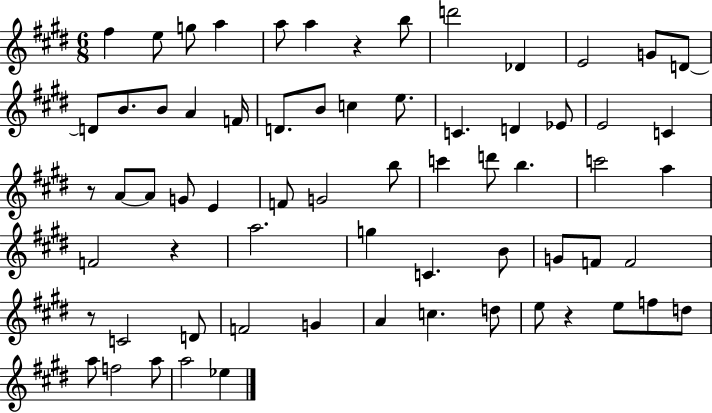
F#5/q E5/e G5/e A5/q A5/e A5/q R/q B5/e D6/h Db4/q E4/h G4/e D4/e D4/e B4/e. B4/e A4/q F4/s D4/e. B4/e C5/q E5/e. C4/q. D4/q Eb4/e E4/h C4/q R/e A4/e A4/e G4/e E4/q F4/e G4/h B5/e C6/q D6/e B5/q. C6/h A5/q F4/h R/q A5/h. G5/q C4/q. B4/e G4/e F4/e F4/h R/e C4/h D4/e F4/h G4/q A4/q C5/q. D5/e E5/e R/q E5/e F5/e D5/e A5/e F5/h A5/e A5/h Eb5/q